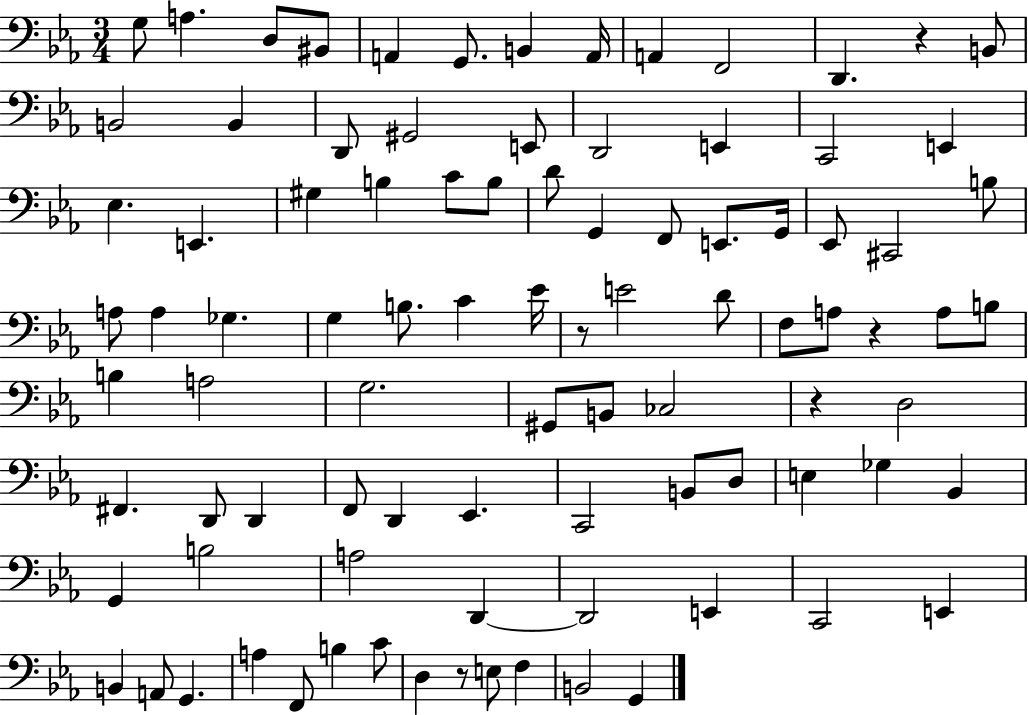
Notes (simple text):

G3/e A3/q. D3/e B#2/e A2/q G2/e. B2/q A2/s A2/q F2/h D2/q. R/q B2/e B2/h B2/q D2/e G#2/h E2/e D2/h E2/q C2/h E2/q Eb3/q. E2/q. G#3/q B3/q C4/e B3/e D4/e G2/q F2/e E2/e. G2/s Eb2/e C#2/h B3/e A3/e A3/q Gb3/q. G3/q B3/e. C4/q Eb4/s R/e E4/h D4/e F3/e A3/e R/q A3/e B3/e B3/q A3/h G3/h. G#2/e B2/e Cb3/h R/q D3/h F#2/q. D2/e D2/q F2/e D2/q Eb2/q. C2/h B2/e D3/e E3/q Gb3/q Bb2/q G2/q B3/h A3/h D2/q D2/h E2/q C2/h E2/q B2/q A2/e G2/q. A3/q F2/e B3/q C4/e D3/q R/e E3/e F3/q B2/h G2/q